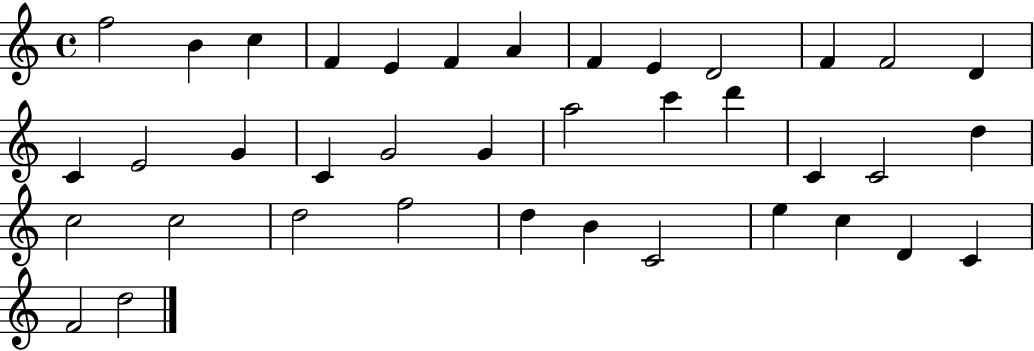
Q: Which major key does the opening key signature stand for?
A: C major